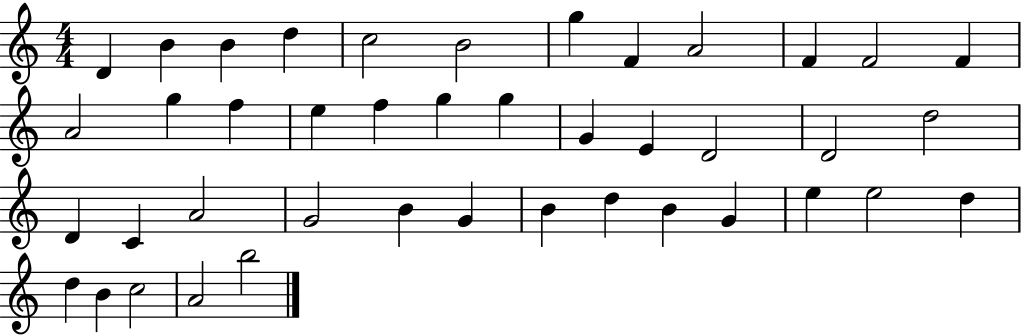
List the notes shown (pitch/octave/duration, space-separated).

D4/q B4/q B4/q D5/q C5/h B4/h G5/q F4/q A4/h F4/q F4/h F4/q A4/h G5/q F5/q E5/q F5/q G5/q G5/q G4/q E4/q D4/h D4/h D5/h D4/q C4/q A4/h G4/h B4/q G4/q B4/q D5/q B4/q G4/q E5/q E5/h D5/q D5/q B4/q C5/h A4/h B5/h